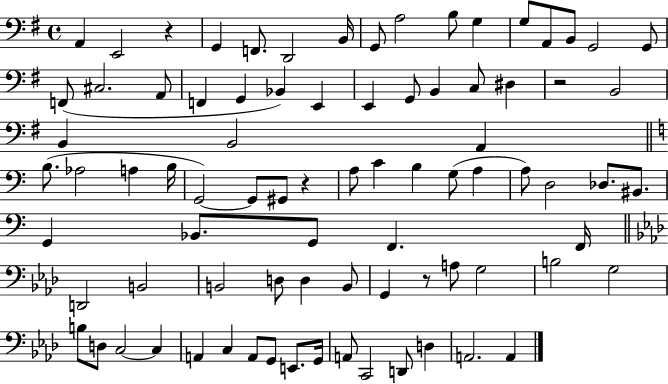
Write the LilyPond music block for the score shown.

{
  \clef bass
  \time 4/4
  \defaultTimeSignature
  \key g \major
  a,4 e,2 r4 | g,4 f,8. d,2 b,16 | g,8 a2 b8 g4 | g8 a,8 b,8 g,2 g,8 | \break f,8( cis2. a,8 | f,4 g,4 bes,4) e,4 | e,4 g,8 b,4 c8 dis4 | r2 b,2 | \break b,4 b,2 a,4 | \bar "||" \break \key a \minor b8.( aes2 a4 b16 | g,2~) g,8 gis,8 r4 | a8 c'4 b4 g8( a4 | a8) d2 des8. bis,8. | \break g,4 bes,8. g,8 f,4. f,16 | \bar "||" \break \key aes \major d,2 b,2 | b,2 d8 d4 b,8 | g,4 r8 a8 g2 | b2 g2 | \break b8 d8 c2~ c4 | a,4 c4 a,8 g,8 e,8. g,16 | a,8 c,2 d,8 d4 | a,2. a,4 | \break \bar "|."
}